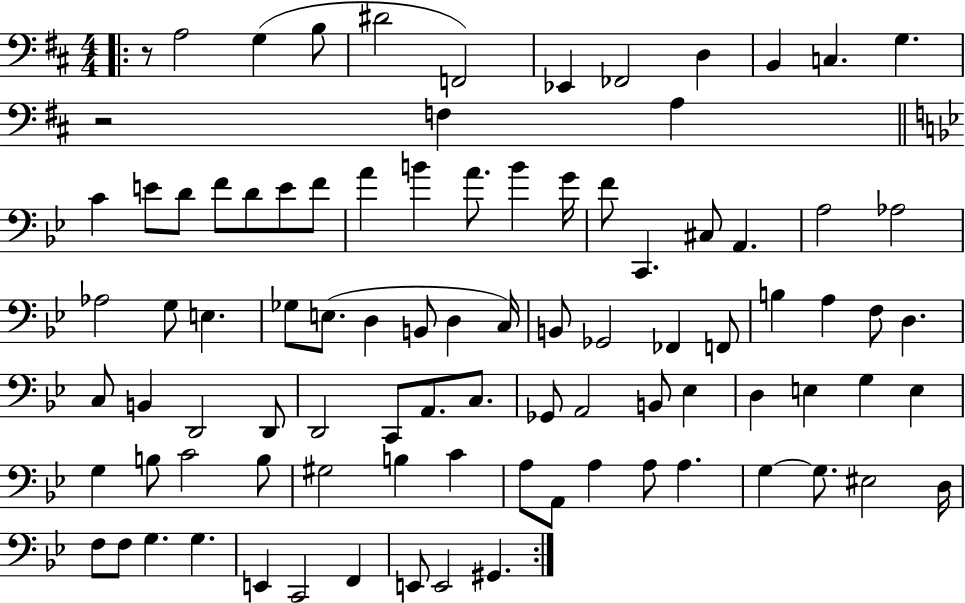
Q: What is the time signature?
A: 4/4